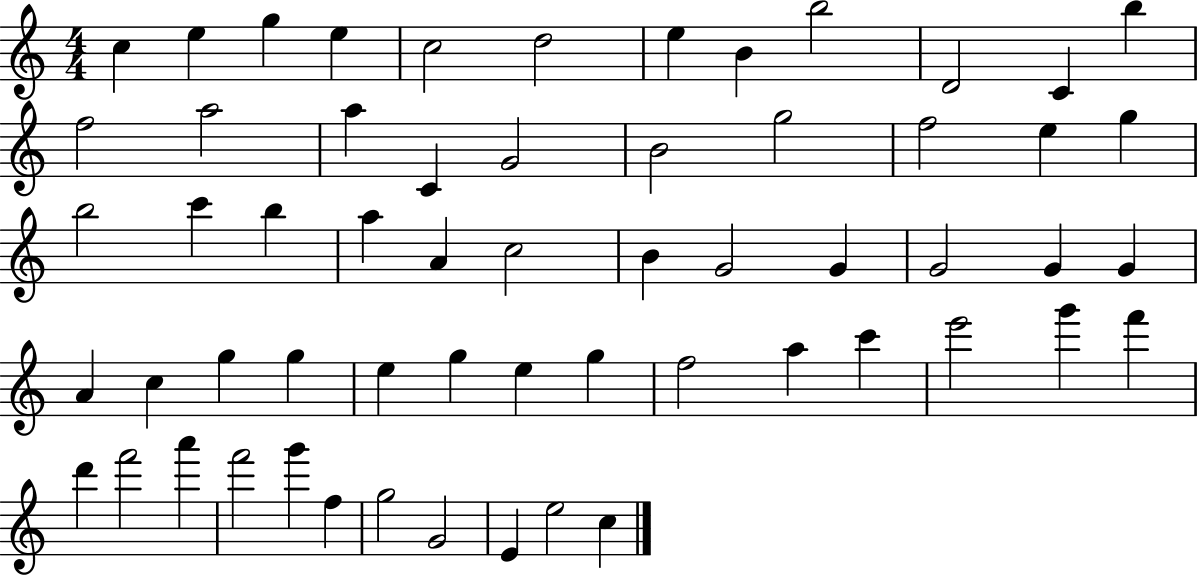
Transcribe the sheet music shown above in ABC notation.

X:1
T:
M:4/4
L:1/8
K:C
c2 e2 g2 e2 | c4 d4 | e2 B2 b4 | D4 C2 b2 |
f4 a4 | a2 C2 G4 | B4 g4 | f4 e2 g2 |
b4 c'2 b2 | a2 A2 c4 | B2 G4 G2 | G4 G2 G2 |
A2 c2 g2 g2 | e2 g2 e2 g2 | f4 a2 c'2 | e'4 g'2 f'2 |
d'2 f'4 a'2 | f'4 g'2 f2 | g4 G4 | E2 e4 c2 |]